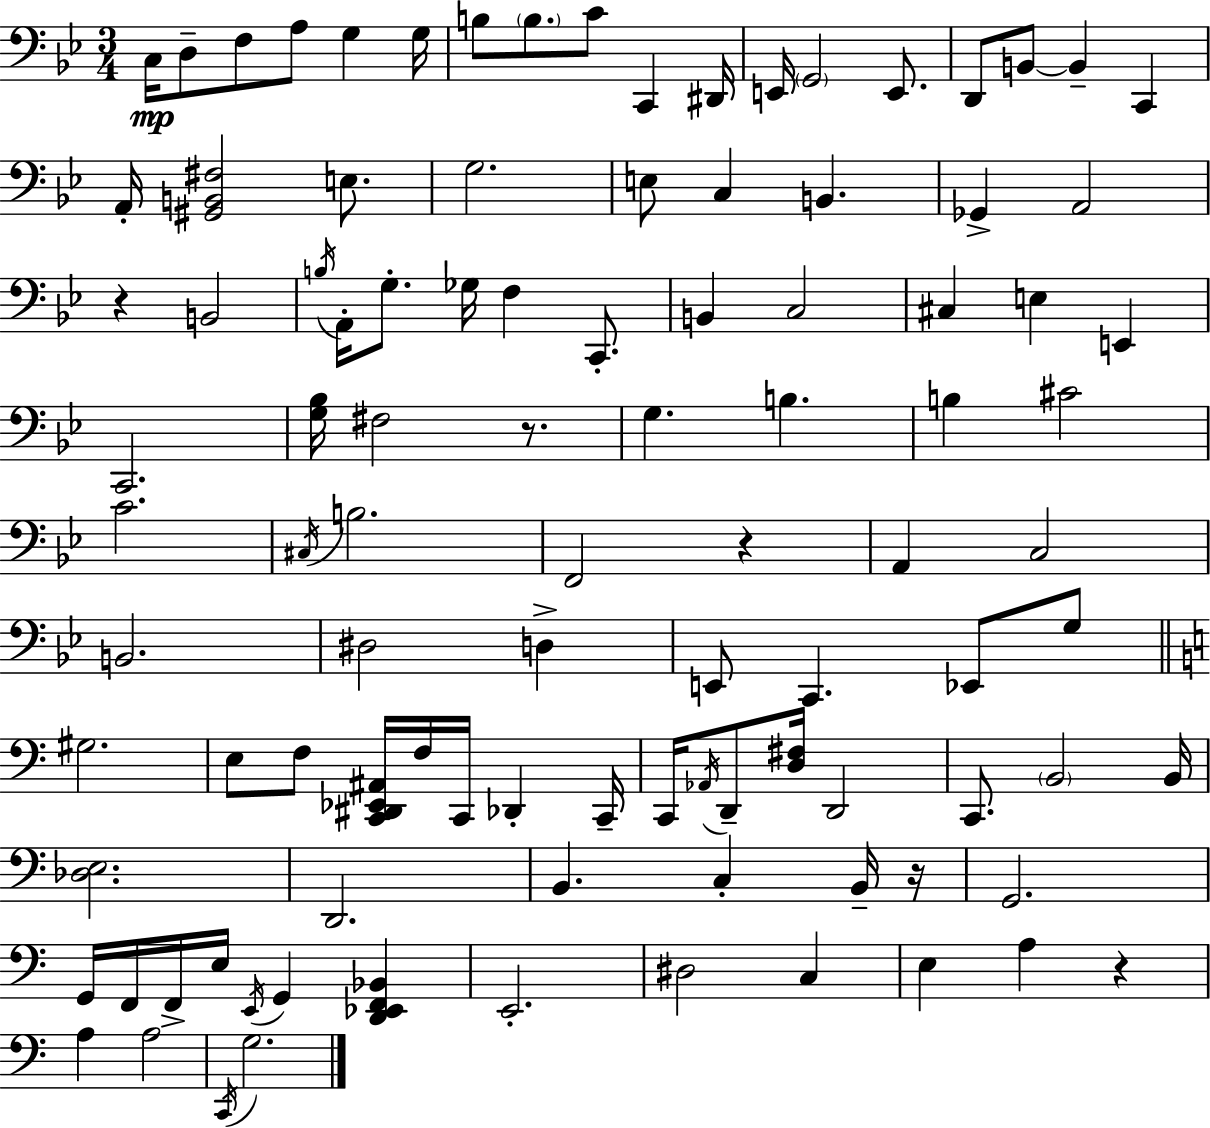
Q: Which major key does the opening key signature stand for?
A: Bb major